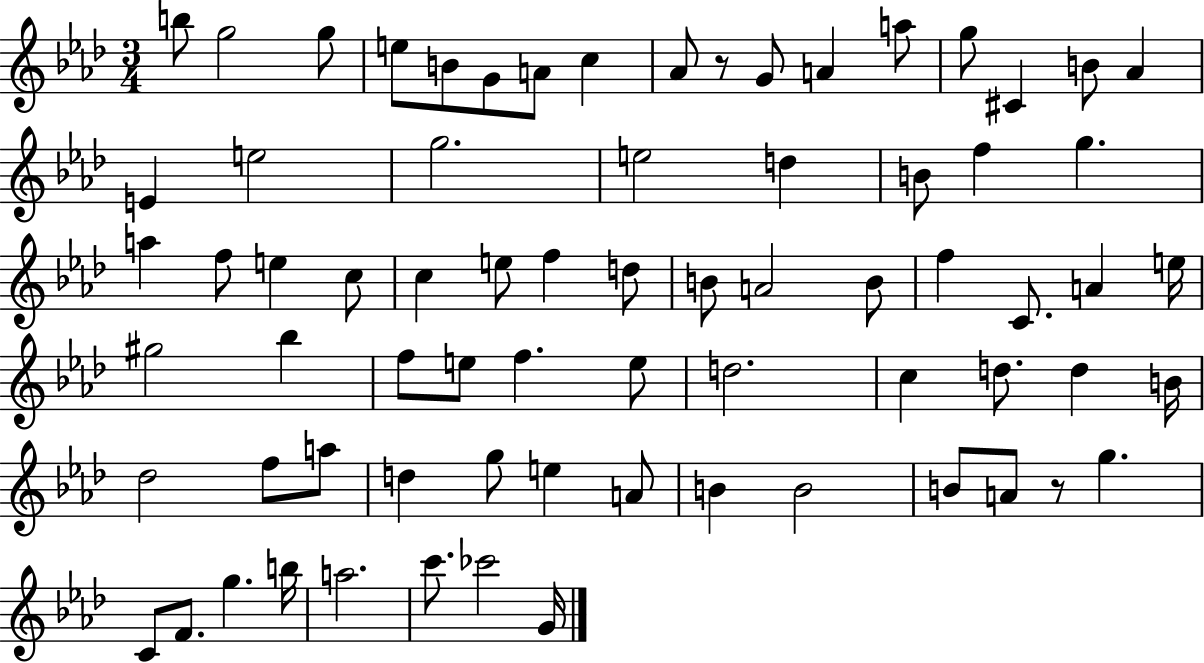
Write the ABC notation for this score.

X:1
T:
M:3/4
L:1/8
K:Ab
=b g4 g | =e =B G =A c2 | A z G =A2 =a | g ^C2 =B A2 |
=E2 =e4 | g6 | =e4 =d2 | =B f2 g3 |
=a2 f =e2 c | c2 =e f2 =d | =B =A4 =B | f2 C3/2 =A2 =e/2 |
^g4 b2 | f =e f3 =e | =d6 | c2 =d3/2 =d2 =B/2 |
d4 f =a | =d2 g =e2 =A | =B2 =B4 | =B =A z g3 |
C F3/2 g3 =b/2 | =a6 | c'3/2 _c'4 G/2 |]